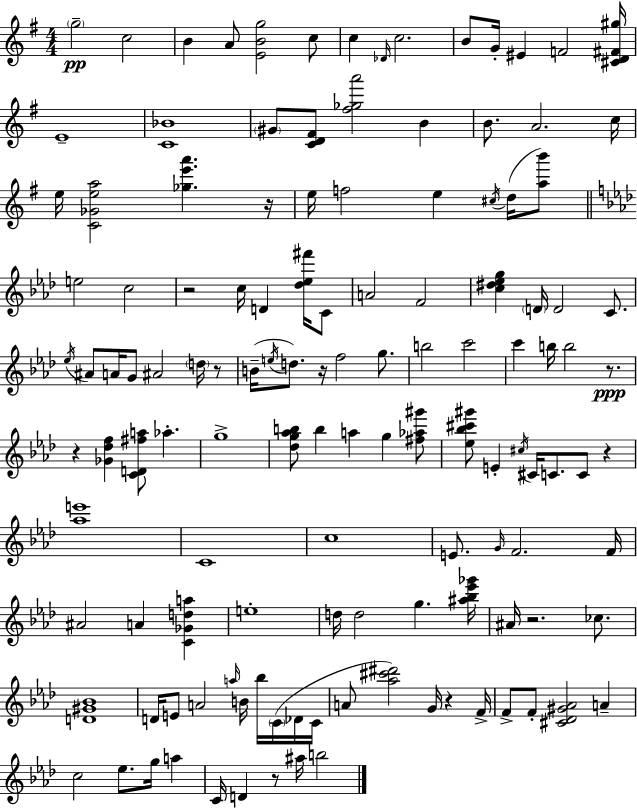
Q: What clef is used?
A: treble